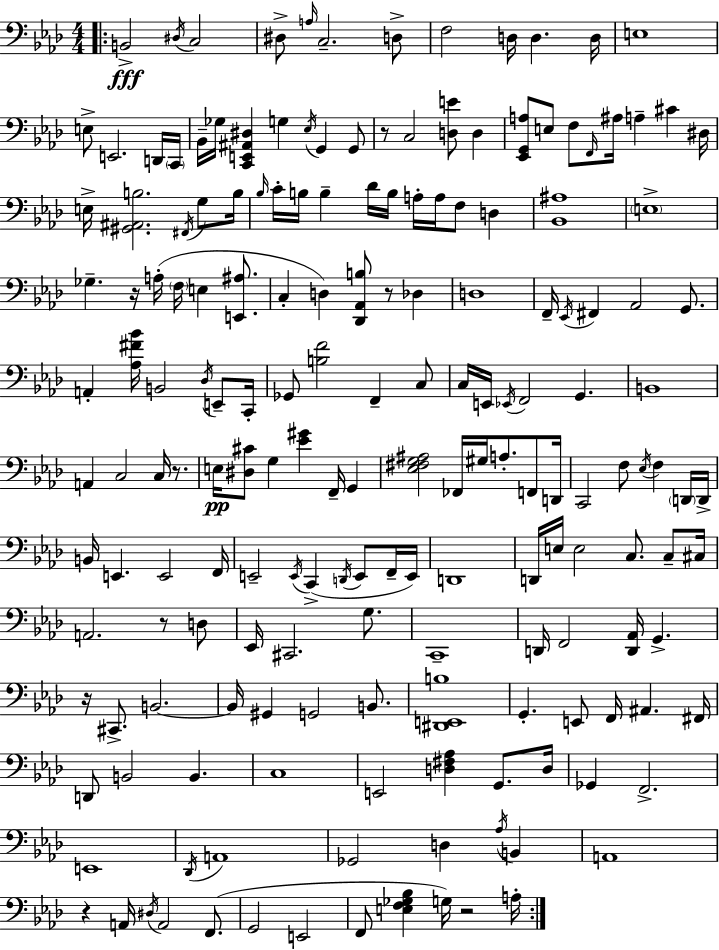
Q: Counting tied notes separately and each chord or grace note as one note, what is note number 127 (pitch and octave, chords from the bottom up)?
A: C2